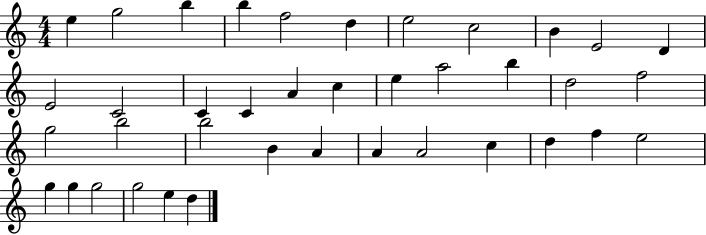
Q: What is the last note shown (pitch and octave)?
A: D5